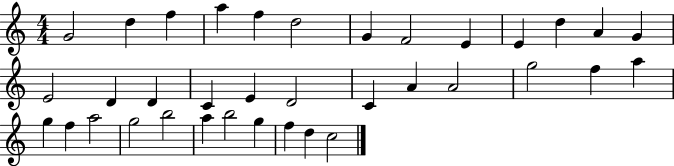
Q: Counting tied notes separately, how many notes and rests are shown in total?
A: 36